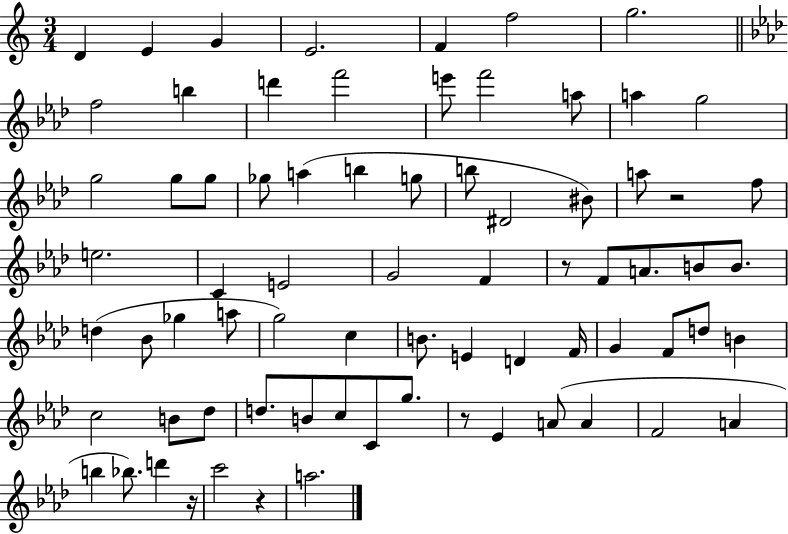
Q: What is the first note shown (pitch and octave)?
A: D4